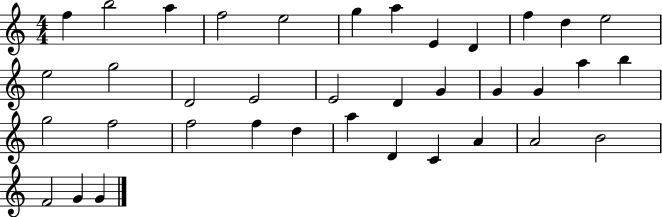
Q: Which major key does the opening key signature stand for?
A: C major